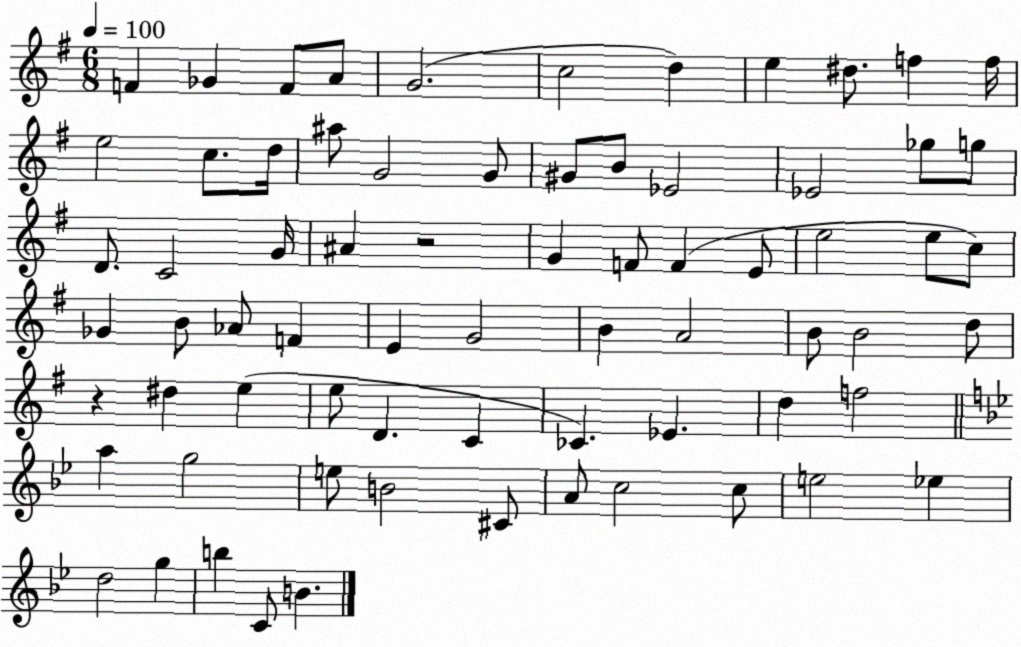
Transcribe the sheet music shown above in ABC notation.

X:1
T:
M:6/8
L:1/8
Q:1/4=100
K:G
=F2 _G2 =F A | (G6 | c4 d2) | e2 ^d3/2 =f2 =f/2 |
e4 c3/2 d/2 | ^a G4 G | ^G B _E4 | _E4 _g =g |
D3/2 C4 G/2 | ^A2 z4 | G2 =F (=F2 E | e4 e c) |
_G2 B _A =F2 | E2 G4 | B2 A4 | B B4 d |
z2 ^d2 (e2 | e D3 C2 | _C3) _E3 | d2 =f4 ||
K:Gm
a2 g4 | =e =B4 ^C | A c4 c | =e4 _e2 |
d4 g2 | =b2 C =B3 |]